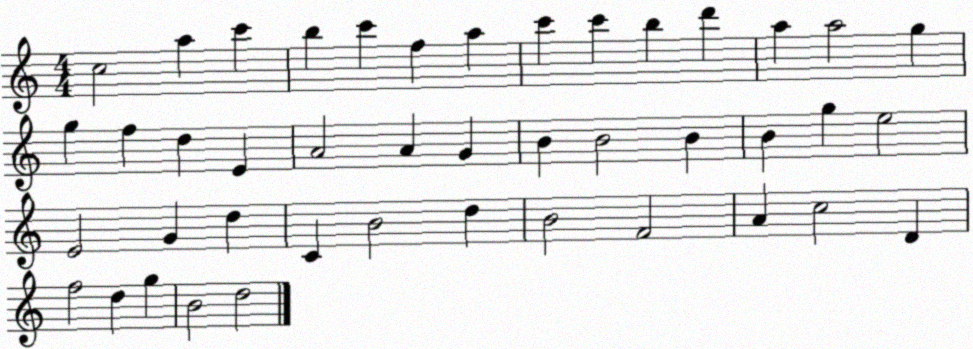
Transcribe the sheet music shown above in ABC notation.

X:1
T:
M:4/4
L:1/8
K:C
c4 a2 c'2 | b2 c'2 f2 a2 | c'2 c'2 b2 d'2 | a2 a4 g2 |
g2 f2 d2 E2 | A4 A2 G2 | B2 B4 B2 | B2 g2 e4 |
E4 G2 d2 | C2 B4 d2 | B4 F4 | A2 c4 D2 |
f4 d2 g2 | B4 d4 |]